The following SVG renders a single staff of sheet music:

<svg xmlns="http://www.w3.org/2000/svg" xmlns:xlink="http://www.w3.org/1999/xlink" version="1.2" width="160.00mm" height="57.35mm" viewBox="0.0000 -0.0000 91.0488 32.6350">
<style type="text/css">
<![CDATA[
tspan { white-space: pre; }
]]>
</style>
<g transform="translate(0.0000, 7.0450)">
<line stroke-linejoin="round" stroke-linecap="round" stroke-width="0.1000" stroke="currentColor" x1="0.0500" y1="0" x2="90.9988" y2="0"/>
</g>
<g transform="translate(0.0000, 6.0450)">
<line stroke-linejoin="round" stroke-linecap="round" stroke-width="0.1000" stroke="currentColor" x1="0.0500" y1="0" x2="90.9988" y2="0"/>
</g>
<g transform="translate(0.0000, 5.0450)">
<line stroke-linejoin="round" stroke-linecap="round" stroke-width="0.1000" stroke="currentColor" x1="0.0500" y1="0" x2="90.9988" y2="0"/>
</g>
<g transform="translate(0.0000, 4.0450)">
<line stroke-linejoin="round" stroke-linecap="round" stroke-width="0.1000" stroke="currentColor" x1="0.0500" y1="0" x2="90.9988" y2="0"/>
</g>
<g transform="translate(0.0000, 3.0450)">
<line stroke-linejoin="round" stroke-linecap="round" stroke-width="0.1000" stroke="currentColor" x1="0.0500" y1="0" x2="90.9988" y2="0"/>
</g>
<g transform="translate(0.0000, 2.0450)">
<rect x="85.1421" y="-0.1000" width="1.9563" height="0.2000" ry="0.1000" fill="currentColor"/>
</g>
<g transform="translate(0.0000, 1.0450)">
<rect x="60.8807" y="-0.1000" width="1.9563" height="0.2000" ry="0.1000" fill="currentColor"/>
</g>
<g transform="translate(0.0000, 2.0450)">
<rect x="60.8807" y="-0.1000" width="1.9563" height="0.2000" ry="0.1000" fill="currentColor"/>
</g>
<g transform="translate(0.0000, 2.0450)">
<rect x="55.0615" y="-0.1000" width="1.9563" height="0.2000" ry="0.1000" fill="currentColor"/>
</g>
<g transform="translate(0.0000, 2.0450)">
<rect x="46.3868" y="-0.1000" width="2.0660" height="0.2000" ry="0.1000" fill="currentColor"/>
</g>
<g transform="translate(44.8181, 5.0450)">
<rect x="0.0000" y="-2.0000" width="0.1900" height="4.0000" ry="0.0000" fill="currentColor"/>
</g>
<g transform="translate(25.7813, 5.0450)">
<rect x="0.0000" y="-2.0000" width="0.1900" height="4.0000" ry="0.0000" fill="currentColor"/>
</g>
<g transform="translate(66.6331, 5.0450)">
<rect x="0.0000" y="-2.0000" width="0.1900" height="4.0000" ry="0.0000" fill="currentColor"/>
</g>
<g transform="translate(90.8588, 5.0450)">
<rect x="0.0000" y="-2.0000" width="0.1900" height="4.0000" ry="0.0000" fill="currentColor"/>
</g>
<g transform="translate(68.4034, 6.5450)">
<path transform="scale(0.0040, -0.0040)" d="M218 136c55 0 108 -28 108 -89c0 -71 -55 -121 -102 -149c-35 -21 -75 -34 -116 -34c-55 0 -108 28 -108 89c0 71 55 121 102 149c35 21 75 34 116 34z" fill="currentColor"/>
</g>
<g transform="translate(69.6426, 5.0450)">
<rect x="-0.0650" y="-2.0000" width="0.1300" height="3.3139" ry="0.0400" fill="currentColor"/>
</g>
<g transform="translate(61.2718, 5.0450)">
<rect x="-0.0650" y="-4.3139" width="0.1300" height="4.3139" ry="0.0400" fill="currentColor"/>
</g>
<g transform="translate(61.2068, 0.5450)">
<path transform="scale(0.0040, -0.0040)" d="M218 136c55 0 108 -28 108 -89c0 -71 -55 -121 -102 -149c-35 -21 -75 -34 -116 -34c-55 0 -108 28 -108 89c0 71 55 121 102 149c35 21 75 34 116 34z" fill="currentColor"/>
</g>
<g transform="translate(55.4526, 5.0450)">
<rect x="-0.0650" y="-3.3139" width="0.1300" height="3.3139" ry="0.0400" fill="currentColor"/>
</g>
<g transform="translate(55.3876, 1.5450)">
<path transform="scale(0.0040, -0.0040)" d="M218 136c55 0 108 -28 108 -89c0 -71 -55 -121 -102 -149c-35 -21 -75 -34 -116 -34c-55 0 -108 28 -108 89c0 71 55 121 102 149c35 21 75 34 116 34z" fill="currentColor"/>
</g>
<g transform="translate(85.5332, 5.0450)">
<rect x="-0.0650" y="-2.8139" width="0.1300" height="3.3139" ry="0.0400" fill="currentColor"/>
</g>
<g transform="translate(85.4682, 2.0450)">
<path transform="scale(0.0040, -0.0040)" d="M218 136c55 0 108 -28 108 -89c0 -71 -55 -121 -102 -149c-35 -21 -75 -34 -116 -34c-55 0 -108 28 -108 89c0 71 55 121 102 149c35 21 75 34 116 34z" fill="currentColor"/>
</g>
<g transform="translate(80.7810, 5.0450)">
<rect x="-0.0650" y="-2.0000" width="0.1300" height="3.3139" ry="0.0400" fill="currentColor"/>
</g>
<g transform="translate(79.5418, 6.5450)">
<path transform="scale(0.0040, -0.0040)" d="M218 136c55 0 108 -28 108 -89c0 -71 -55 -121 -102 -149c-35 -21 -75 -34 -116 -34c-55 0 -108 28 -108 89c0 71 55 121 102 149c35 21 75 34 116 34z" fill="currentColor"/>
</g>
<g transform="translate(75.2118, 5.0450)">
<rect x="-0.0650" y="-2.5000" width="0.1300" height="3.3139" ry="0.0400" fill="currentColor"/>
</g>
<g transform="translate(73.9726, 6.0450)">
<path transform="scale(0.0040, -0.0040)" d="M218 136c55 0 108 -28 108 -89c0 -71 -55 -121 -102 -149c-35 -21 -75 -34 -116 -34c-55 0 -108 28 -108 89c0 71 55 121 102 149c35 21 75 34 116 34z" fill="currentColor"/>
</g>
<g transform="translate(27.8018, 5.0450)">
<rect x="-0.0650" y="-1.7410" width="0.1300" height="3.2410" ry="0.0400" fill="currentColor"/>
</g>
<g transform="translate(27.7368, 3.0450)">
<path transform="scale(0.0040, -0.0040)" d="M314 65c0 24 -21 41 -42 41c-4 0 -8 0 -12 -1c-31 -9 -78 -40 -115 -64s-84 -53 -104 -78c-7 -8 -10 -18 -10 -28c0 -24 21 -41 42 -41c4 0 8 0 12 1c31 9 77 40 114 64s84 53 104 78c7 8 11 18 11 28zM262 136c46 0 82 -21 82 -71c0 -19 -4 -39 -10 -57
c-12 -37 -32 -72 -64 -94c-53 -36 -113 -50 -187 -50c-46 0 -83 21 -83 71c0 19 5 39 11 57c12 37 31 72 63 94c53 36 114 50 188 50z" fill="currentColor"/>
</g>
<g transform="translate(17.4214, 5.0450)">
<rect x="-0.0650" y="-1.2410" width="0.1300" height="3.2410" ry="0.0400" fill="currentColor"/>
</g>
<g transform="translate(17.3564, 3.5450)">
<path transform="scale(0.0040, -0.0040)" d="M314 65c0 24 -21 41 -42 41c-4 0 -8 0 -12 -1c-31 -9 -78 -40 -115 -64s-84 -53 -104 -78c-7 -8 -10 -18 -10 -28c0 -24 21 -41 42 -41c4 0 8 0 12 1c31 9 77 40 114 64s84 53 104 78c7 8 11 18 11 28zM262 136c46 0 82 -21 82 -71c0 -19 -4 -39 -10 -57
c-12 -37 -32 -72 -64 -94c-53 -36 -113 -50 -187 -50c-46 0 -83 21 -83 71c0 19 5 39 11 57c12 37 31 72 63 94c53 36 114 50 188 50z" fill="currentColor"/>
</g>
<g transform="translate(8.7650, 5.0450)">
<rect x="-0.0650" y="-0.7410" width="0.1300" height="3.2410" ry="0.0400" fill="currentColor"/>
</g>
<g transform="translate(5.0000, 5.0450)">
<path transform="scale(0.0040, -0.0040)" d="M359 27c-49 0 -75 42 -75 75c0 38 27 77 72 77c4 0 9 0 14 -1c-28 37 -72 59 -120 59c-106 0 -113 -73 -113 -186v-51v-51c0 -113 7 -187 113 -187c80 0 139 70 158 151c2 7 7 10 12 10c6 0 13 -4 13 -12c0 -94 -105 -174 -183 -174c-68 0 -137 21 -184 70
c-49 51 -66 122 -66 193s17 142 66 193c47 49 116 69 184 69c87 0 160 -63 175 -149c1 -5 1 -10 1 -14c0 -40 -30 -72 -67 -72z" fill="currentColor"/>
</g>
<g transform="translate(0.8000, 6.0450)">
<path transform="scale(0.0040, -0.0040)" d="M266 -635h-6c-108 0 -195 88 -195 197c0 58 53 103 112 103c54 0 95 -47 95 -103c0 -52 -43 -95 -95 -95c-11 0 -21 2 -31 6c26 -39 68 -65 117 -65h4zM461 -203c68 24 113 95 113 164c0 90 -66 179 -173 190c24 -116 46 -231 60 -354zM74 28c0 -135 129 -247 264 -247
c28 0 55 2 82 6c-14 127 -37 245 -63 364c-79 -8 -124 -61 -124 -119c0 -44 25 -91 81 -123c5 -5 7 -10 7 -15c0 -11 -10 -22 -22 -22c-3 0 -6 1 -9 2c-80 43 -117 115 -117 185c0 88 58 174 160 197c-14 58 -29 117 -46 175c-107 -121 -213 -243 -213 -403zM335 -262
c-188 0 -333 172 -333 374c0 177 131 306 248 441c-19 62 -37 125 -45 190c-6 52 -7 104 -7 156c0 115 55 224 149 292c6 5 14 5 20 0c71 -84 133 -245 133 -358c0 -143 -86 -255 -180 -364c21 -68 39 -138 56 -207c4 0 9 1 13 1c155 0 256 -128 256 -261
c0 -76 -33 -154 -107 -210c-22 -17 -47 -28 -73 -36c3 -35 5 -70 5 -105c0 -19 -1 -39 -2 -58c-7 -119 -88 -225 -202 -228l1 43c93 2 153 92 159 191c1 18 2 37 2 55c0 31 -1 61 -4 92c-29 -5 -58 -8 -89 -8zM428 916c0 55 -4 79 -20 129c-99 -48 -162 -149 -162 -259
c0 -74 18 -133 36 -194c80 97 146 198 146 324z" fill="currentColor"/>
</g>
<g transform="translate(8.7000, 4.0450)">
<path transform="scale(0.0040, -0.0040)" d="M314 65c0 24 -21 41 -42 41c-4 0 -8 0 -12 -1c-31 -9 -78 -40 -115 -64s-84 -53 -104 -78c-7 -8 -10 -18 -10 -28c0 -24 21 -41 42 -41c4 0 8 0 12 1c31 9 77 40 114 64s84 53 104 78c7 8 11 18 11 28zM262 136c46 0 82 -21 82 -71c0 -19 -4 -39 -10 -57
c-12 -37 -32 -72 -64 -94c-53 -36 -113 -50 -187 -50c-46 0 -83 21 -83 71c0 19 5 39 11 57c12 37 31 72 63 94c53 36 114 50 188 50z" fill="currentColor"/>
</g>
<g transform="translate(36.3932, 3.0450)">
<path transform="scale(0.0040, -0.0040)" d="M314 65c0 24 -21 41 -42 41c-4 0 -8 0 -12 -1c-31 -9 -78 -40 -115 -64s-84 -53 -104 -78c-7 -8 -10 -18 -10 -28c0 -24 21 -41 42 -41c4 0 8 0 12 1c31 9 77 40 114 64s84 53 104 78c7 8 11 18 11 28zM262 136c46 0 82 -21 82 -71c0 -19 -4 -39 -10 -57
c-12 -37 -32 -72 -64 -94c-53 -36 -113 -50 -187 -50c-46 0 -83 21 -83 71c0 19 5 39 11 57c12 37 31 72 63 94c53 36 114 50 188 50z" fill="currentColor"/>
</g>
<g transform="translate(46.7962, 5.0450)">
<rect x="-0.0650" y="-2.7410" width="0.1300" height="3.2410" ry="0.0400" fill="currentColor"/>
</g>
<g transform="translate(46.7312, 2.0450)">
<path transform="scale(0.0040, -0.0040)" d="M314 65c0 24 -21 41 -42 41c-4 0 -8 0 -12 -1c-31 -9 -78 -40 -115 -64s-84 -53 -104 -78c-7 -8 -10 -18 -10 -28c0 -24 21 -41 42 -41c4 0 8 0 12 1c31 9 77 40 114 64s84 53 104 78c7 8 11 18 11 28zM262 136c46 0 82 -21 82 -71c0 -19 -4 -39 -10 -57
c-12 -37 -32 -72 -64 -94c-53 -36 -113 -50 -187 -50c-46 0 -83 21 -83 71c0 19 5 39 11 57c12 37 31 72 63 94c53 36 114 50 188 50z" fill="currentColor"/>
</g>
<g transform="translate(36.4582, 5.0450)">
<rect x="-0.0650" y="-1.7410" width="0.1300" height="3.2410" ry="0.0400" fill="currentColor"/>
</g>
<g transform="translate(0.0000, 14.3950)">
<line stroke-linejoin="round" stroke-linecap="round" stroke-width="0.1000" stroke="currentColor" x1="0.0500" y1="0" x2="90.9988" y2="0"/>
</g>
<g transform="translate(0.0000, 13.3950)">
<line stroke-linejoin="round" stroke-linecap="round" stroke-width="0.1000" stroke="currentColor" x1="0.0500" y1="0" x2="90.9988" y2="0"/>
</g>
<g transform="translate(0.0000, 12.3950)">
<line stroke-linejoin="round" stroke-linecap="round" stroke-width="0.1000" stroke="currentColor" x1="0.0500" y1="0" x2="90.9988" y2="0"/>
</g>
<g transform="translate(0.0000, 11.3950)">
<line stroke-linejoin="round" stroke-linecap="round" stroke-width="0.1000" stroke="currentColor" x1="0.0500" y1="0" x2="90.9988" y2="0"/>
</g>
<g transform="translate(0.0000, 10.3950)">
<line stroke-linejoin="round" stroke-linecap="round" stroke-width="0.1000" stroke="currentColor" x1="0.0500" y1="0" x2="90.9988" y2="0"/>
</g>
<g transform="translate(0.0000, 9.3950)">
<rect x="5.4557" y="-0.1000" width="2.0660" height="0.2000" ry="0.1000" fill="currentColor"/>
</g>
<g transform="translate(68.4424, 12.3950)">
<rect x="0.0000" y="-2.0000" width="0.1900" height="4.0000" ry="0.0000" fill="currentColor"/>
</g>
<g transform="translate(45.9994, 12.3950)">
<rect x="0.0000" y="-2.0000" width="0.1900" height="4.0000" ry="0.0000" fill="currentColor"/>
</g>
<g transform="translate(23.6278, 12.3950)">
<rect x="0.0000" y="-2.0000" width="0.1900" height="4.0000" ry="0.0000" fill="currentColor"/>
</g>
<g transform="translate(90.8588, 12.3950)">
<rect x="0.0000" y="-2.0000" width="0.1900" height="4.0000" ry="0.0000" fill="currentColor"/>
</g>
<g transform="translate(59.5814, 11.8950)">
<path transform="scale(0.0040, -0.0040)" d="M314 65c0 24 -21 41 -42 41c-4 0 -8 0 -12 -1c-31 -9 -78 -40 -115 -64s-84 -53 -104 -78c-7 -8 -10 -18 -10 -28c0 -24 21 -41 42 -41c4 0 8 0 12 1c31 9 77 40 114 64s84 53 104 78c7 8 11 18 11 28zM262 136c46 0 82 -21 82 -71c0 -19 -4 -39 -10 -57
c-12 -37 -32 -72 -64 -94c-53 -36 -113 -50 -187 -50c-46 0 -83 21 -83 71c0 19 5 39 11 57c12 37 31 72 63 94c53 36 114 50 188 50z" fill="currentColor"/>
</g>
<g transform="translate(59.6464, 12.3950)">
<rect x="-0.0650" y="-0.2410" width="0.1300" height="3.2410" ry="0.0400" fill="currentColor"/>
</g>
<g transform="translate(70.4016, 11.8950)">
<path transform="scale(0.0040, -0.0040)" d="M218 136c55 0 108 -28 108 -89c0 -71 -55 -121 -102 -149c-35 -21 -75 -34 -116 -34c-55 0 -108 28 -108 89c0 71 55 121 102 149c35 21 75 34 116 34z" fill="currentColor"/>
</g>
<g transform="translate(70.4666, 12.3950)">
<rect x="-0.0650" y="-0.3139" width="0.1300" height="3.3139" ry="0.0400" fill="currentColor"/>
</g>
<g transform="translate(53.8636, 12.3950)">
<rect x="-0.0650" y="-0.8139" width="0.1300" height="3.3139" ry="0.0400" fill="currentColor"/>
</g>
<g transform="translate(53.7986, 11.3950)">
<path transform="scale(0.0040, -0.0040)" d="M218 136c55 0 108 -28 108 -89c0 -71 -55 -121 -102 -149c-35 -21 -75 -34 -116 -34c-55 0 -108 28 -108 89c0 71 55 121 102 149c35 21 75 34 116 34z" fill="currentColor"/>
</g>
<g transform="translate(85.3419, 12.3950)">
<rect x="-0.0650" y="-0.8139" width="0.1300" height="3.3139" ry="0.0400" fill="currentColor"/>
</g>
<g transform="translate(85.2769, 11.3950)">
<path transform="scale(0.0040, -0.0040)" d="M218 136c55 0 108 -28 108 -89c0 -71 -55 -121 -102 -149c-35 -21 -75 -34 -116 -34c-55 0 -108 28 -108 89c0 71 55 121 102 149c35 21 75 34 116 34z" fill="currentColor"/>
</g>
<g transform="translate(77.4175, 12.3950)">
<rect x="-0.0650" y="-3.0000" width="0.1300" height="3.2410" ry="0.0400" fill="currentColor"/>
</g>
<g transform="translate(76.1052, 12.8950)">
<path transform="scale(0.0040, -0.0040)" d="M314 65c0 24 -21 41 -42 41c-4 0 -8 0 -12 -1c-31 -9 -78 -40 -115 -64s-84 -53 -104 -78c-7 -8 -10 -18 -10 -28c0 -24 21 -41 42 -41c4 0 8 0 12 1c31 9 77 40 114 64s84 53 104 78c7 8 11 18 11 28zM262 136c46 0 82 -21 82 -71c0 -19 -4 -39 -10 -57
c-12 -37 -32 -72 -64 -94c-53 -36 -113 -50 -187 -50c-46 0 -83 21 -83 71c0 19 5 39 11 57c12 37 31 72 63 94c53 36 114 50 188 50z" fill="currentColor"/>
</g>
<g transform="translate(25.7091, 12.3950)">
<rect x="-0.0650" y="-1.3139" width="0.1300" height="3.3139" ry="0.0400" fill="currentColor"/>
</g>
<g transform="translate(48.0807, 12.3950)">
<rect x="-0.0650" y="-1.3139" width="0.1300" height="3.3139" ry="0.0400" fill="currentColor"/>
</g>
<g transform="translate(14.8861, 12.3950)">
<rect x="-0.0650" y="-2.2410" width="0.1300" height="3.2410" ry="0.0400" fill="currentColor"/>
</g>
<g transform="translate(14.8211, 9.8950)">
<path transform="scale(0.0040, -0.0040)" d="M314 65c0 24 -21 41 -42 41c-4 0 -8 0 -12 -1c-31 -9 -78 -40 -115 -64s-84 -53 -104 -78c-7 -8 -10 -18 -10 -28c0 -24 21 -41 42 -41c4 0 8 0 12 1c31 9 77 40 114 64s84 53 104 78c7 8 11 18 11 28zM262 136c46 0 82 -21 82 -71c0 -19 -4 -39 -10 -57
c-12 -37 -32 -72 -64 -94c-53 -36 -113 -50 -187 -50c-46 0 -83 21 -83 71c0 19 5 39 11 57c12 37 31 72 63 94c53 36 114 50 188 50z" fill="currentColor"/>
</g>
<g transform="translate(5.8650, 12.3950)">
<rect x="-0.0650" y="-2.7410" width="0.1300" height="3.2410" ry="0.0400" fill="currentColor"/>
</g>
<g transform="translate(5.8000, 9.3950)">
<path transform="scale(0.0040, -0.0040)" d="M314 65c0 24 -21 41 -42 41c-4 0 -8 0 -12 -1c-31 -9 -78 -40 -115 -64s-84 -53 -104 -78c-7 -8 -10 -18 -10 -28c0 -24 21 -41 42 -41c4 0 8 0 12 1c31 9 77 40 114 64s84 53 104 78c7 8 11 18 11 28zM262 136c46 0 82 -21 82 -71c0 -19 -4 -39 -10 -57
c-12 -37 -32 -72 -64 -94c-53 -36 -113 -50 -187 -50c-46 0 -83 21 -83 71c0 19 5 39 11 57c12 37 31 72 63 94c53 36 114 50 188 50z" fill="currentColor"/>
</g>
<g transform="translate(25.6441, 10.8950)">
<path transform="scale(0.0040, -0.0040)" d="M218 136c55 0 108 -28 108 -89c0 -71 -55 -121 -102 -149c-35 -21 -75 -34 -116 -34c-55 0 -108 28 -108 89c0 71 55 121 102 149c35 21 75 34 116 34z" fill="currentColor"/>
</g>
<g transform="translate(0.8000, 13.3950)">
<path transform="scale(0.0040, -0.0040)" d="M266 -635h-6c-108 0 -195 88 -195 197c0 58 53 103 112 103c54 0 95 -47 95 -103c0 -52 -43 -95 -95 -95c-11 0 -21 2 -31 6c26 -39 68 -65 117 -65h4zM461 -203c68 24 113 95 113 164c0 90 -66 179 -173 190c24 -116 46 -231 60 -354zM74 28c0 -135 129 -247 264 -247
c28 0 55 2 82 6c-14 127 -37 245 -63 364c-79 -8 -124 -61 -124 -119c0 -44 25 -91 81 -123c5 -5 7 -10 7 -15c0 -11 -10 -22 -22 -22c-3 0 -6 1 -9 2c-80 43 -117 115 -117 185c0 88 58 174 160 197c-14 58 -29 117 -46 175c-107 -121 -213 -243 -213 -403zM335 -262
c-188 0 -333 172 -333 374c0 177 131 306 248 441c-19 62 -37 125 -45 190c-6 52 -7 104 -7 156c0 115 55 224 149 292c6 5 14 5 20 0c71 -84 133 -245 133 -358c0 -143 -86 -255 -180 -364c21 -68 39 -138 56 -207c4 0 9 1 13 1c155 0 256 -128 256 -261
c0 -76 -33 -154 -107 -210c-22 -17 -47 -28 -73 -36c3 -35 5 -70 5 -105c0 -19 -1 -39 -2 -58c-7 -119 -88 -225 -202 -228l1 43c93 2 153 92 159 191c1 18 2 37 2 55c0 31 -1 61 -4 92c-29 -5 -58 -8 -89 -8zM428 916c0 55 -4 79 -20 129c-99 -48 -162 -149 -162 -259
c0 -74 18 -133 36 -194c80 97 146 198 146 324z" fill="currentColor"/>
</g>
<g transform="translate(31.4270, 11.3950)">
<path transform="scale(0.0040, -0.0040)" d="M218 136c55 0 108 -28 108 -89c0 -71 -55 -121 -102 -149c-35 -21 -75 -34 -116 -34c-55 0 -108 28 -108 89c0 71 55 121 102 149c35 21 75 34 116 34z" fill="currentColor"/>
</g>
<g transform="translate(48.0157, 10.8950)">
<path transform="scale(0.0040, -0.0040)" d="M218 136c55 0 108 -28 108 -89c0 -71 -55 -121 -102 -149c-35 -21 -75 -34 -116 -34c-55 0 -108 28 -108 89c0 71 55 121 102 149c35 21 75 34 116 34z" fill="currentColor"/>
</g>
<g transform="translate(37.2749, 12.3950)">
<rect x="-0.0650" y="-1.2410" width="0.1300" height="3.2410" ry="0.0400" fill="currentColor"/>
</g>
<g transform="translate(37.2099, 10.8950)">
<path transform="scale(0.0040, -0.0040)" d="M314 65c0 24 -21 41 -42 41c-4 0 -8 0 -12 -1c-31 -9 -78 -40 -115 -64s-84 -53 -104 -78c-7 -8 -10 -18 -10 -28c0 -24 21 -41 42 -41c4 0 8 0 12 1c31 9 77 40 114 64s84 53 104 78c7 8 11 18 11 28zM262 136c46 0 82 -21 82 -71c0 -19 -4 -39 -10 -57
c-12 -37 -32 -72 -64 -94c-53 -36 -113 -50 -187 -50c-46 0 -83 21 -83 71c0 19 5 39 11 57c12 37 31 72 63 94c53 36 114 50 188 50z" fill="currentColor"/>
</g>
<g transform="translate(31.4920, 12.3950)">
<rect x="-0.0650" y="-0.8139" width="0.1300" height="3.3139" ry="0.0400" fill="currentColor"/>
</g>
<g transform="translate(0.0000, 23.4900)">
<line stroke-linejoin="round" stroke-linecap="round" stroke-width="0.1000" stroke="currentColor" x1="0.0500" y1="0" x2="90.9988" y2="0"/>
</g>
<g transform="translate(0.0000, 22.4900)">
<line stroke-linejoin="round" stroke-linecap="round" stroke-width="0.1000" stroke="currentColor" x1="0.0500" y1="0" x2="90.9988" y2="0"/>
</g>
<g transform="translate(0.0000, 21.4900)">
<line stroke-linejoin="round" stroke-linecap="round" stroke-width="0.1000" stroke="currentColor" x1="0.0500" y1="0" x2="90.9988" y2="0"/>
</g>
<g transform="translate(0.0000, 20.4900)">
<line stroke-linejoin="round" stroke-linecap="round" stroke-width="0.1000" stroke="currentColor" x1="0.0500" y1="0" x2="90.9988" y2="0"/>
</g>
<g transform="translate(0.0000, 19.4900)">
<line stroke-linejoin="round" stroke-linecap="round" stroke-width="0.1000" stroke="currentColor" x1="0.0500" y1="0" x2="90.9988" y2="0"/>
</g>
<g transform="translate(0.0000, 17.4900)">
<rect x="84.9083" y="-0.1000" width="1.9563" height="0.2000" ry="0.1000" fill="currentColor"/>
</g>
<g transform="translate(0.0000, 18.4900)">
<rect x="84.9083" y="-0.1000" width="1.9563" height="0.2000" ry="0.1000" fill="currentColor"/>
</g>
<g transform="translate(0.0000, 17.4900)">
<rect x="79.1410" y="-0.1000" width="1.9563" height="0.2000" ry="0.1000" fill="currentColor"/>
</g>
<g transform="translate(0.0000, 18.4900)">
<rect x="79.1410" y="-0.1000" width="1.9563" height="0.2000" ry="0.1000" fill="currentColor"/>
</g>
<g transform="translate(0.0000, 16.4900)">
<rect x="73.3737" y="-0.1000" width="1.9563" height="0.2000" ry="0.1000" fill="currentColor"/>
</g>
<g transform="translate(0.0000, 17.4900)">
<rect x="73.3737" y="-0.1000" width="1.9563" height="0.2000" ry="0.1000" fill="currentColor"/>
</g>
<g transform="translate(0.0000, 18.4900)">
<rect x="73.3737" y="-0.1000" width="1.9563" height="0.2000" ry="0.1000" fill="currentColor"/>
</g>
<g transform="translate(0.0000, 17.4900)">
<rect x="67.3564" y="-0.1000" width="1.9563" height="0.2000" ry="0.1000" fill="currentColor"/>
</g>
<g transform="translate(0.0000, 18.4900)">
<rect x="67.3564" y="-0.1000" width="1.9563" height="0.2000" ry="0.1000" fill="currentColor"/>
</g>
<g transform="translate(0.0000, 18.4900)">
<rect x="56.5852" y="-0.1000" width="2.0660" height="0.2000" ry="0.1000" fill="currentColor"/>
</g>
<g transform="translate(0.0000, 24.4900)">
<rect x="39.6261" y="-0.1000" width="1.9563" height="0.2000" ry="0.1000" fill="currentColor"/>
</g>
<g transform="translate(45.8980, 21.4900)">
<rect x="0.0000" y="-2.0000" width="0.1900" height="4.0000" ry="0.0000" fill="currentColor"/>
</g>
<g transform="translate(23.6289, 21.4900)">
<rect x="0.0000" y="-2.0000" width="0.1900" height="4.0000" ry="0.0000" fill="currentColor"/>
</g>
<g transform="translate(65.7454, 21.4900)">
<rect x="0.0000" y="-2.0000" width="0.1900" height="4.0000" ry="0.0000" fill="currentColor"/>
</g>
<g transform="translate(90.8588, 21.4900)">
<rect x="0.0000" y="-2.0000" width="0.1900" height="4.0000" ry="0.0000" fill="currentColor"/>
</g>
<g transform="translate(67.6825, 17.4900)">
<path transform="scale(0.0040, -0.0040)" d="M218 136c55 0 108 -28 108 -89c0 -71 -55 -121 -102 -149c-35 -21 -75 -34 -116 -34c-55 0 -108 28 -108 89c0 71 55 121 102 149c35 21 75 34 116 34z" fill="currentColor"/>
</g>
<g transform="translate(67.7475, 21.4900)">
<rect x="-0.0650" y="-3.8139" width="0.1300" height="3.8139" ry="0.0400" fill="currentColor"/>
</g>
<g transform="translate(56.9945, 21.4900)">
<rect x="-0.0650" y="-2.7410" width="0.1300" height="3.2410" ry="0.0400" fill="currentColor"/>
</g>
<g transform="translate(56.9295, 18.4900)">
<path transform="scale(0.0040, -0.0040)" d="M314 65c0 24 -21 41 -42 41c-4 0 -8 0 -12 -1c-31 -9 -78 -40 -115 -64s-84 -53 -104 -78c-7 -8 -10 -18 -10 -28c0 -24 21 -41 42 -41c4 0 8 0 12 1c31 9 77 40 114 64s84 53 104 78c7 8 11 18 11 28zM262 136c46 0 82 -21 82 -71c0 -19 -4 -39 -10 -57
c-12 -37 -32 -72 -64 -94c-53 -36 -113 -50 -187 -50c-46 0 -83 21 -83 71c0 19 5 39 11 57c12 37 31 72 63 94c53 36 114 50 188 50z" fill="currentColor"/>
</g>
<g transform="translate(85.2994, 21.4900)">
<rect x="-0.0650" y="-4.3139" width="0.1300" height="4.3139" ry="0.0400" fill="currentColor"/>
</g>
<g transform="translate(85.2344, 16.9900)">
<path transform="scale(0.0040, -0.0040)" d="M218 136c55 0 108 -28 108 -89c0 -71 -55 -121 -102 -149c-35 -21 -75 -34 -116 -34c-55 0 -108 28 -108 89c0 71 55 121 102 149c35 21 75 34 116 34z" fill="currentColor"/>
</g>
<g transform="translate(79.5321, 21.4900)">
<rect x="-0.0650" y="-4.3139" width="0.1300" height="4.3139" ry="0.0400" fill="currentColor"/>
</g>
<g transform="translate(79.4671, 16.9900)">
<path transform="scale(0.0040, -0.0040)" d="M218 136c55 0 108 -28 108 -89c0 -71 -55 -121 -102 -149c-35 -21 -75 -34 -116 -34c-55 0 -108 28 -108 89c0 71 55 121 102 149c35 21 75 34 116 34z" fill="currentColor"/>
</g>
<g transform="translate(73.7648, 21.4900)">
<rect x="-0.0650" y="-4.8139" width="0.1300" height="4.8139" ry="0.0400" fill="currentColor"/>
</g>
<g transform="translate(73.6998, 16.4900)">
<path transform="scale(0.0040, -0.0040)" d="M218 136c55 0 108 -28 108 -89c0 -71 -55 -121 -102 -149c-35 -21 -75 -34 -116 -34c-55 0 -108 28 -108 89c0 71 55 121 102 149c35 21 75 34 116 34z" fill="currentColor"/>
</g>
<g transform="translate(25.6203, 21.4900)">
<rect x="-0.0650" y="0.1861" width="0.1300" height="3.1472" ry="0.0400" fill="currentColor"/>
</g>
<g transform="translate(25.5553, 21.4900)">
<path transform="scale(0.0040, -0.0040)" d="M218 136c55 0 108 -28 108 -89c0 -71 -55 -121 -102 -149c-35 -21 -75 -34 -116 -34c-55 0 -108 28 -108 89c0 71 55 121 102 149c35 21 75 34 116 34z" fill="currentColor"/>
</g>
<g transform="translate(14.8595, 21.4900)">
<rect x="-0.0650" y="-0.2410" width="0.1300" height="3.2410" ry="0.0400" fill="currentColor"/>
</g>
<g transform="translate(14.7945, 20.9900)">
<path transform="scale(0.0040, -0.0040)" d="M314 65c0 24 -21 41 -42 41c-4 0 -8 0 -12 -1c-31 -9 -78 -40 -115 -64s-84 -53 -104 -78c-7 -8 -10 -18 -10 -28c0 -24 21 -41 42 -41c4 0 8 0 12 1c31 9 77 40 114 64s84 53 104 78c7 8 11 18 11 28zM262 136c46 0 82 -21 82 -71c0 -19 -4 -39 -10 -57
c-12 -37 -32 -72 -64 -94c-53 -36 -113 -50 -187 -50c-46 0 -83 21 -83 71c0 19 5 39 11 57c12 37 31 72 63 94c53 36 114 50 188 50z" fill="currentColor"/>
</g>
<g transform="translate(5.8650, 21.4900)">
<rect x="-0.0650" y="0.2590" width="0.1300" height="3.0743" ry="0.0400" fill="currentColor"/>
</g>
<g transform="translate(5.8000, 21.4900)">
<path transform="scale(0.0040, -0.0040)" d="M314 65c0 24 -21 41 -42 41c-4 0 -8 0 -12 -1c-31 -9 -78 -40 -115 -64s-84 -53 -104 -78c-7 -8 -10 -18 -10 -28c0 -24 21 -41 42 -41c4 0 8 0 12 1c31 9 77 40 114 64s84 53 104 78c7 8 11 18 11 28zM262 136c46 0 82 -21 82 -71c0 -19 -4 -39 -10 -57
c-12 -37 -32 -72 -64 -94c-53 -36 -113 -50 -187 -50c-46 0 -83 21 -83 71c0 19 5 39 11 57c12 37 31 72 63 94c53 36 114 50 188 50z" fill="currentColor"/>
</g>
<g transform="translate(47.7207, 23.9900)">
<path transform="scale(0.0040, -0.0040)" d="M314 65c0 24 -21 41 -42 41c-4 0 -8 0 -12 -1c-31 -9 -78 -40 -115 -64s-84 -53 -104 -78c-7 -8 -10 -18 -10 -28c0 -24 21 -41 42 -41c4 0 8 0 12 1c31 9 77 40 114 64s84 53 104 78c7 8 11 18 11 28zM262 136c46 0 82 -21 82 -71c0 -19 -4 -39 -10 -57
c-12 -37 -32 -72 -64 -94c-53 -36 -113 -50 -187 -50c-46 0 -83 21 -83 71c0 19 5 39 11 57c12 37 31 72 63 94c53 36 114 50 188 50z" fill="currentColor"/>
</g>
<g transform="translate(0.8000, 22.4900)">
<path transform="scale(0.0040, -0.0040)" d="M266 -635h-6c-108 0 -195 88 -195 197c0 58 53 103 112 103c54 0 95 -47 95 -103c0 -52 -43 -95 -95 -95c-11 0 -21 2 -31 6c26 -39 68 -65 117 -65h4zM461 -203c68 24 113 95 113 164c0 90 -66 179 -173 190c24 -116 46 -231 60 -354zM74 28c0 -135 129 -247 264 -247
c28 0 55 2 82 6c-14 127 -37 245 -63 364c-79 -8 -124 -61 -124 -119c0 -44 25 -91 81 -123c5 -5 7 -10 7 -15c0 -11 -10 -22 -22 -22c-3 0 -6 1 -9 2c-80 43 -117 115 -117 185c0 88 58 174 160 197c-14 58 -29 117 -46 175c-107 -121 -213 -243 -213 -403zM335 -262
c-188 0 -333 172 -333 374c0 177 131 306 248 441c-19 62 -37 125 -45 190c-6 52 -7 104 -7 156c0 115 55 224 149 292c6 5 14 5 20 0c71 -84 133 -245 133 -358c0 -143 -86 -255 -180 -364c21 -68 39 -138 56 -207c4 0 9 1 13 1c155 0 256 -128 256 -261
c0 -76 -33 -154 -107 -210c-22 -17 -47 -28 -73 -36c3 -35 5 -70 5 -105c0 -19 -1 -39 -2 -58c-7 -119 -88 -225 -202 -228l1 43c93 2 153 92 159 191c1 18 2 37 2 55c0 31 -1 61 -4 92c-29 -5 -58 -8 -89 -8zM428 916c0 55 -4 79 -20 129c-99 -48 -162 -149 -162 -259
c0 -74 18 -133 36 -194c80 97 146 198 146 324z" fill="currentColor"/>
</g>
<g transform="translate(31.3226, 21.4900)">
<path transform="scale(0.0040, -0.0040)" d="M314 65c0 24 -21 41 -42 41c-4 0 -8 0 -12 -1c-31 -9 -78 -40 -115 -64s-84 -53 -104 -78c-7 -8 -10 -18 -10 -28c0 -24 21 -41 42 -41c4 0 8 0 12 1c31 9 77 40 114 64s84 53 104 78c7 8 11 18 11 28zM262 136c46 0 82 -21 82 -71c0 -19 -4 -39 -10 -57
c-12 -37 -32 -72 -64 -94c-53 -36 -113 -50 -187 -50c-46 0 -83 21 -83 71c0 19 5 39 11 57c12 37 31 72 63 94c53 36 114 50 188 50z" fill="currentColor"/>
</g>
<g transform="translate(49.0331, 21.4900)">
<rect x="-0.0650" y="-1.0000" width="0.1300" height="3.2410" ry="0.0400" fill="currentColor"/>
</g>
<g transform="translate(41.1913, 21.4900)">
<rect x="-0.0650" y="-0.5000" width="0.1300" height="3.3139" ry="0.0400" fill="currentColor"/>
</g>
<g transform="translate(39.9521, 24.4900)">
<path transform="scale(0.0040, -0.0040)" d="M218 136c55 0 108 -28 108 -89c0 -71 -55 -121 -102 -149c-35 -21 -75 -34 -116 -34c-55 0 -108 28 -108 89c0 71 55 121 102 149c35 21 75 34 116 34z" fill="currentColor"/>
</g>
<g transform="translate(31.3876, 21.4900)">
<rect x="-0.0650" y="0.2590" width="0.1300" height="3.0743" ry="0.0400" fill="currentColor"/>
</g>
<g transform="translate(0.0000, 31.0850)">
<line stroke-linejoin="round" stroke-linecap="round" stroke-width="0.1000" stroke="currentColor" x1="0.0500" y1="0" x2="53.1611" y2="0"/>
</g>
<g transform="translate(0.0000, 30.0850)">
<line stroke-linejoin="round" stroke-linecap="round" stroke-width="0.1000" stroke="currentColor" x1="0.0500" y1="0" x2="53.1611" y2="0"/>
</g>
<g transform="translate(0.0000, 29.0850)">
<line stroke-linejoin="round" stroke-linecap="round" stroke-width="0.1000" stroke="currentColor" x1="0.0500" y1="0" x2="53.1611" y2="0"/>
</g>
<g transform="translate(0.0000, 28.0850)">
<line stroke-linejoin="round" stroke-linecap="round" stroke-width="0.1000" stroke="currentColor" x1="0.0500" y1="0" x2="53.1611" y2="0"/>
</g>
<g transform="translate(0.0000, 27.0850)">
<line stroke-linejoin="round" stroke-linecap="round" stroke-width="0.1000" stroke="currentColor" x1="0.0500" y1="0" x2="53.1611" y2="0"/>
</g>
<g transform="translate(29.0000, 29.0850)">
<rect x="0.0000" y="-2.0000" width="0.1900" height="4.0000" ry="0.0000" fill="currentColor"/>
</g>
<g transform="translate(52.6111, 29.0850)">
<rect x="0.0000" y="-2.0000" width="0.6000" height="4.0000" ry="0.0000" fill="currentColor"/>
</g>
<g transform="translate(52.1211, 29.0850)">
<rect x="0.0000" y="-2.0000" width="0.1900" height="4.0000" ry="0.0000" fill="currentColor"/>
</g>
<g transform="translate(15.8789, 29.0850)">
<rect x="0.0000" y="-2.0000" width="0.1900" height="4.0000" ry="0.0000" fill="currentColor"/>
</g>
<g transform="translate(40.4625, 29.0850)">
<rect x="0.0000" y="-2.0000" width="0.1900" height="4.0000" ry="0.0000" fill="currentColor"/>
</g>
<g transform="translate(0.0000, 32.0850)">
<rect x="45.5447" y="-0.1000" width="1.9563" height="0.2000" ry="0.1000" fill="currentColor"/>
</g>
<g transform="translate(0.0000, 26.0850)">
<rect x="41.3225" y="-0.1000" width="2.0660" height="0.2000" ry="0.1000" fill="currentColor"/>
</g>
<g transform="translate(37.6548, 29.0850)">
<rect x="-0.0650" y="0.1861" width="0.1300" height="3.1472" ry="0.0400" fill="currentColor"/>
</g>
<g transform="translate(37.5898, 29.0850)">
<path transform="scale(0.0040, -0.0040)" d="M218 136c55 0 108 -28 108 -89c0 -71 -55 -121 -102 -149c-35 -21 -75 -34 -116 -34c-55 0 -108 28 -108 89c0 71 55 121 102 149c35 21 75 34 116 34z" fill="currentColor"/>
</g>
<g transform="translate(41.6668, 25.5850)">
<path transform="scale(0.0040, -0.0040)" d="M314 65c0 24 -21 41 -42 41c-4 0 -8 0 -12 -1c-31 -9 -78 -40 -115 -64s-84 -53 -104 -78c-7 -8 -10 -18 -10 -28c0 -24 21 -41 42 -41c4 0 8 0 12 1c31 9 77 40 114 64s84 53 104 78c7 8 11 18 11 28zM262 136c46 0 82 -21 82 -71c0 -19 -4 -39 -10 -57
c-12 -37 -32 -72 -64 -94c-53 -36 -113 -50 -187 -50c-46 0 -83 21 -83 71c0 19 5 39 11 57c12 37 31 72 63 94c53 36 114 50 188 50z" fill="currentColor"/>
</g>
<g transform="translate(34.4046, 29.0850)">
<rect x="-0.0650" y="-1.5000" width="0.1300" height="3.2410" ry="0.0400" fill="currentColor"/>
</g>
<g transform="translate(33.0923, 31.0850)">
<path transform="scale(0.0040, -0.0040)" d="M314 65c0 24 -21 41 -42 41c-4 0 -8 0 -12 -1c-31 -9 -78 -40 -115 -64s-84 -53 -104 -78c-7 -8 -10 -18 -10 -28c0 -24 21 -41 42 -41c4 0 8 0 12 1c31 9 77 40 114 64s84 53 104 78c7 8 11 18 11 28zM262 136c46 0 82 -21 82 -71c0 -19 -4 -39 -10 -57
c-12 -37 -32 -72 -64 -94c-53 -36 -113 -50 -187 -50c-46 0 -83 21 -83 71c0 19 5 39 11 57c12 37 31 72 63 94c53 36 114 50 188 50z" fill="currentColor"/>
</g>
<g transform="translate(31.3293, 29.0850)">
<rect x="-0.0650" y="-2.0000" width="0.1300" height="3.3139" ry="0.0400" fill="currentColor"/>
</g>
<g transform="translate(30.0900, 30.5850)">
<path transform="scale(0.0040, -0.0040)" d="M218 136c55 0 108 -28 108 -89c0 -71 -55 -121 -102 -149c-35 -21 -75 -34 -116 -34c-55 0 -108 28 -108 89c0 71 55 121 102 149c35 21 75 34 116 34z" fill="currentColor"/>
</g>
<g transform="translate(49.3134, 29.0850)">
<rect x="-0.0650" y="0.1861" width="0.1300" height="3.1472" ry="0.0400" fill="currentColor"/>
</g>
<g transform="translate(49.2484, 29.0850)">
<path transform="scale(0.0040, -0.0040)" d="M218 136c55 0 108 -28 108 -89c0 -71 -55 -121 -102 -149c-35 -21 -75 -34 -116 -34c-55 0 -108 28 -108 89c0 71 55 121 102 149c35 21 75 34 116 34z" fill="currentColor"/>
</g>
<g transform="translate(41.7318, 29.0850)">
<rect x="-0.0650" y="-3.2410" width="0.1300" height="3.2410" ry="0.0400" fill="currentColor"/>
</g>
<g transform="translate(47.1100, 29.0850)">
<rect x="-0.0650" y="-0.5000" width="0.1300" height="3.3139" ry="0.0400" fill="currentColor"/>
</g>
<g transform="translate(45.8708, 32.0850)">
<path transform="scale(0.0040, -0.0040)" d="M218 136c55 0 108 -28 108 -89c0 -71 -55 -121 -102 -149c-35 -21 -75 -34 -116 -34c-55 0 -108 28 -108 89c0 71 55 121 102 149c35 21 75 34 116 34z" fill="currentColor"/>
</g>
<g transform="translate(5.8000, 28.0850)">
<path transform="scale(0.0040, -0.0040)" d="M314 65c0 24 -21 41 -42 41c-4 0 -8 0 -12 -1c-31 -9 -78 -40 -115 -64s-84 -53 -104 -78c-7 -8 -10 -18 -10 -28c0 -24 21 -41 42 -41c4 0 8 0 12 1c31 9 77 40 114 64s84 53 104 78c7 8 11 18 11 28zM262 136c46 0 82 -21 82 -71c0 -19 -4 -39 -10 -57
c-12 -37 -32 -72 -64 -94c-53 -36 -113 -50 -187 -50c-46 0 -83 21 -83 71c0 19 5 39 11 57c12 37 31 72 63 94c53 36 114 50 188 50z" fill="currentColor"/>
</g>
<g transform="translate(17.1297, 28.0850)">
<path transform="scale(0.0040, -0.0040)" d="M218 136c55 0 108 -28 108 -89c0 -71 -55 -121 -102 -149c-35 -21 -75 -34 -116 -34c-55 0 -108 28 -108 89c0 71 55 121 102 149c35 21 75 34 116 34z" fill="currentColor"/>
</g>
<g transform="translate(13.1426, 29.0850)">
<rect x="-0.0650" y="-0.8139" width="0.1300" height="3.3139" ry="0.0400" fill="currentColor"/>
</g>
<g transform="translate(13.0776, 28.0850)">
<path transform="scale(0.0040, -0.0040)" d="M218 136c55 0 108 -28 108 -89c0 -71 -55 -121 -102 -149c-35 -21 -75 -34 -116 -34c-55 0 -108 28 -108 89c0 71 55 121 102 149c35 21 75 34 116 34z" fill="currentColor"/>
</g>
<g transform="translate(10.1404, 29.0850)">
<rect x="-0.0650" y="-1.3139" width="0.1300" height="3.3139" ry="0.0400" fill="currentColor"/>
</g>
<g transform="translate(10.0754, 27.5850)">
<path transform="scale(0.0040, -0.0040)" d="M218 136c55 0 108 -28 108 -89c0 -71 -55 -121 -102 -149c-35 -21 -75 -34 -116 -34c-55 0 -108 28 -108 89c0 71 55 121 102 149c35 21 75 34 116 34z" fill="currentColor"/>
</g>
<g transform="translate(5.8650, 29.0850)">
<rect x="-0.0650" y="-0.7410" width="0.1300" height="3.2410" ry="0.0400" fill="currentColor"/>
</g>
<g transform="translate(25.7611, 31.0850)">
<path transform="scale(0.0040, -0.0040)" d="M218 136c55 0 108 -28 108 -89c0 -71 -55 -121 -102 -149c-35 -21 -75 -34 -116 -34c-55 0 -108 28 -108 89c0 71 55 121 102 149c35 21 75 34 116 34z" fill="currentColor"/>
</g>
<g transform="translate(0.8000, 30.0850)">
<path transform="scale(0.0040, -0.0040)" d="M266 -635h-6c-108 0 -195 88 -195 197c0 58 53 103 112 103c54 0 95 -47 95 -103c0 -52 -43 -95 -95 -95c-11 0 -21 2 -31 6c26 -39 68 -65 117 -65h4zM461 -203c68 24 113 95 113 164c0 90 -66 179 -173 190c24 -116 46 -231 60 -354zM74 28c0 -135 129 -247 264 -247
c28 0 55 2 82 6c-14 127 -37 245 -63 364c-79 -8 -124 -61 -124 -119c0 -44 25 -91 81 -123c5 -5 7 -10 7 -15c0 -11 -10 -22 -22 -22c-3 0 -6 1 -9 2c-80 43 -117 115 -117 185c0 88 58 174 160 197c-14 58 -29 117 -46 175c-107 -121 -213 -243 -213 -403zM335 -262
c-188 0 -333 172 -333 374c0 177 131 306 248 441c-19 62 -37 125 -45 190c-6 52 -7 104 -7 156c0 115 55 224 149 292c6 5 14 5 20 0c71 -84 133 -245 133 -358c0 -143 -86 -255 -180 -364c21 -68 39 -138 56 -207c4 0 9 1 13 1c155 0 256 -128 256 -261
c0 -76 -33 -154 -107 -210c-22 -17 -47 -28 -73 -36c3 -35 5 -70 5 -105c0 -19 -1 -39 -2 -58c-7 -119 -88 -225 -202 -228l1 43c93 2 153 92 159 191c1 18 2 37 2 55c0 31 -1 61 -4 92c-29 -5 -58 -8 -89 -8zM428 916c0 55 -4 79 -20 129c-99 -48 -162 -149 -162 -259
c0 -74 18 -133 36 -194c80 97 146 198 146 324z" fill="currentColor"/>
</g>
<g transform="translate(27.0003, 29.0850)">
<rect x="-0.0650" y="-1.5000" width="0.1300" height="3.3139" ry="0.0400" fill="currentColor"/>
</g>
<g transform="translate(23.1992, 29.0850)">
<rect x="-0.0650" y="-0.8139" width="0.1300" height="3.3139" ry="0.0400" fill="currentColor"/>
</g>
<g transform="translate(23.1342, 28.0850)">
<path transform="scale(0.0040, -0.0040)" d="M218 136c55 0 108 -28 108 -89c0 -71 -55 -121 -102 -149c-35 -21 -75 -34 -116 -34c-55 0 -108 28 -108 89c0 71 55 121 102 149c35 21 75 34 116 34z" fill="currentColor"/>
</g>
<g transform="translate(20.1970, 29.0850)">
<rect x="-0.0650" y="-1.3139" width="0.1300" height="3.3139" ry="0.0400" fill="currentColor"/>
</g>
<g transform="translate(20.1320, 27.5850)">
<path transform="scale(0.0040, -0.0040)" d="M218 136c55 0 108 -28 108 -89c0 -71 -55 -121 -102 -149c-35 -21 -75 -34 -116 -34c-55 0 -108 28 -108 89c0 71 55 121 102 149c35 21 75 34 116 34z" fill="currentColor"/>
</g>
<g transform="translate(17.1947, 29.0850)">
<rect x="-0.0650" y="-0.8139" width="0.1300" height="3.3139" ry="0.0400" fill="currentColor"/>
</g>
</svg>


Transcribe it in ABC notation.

X:1
T:
M:C
L:1/8
K:C
d4 e4 | f4 f4 | a4 b2 d'2 | F2 G2 F2 a2 |
a4 g4 | e2 d2 e4 | e2 d2 c4 | c2 A4 d2 |
B4 c4 | B2 B4 C2 | D4 a4 | c'2 e'2 d'2 d'2 |
d4 e2 d2 | d2 e2 d2 E2 | F2 E4 B2 | b4 C2 B2 |]